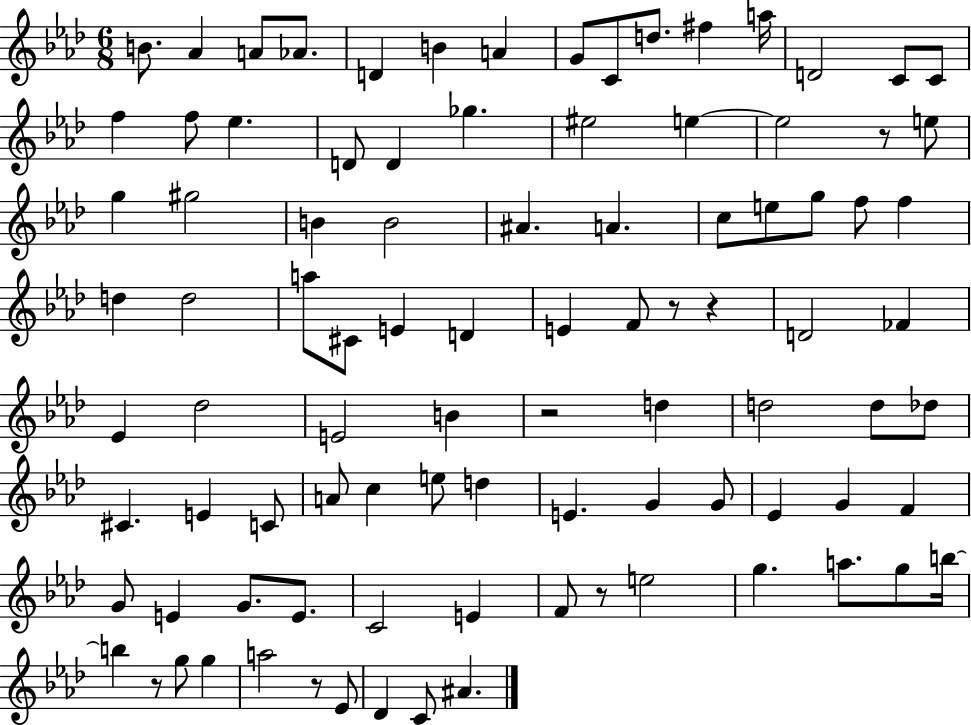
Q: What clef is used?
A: treble